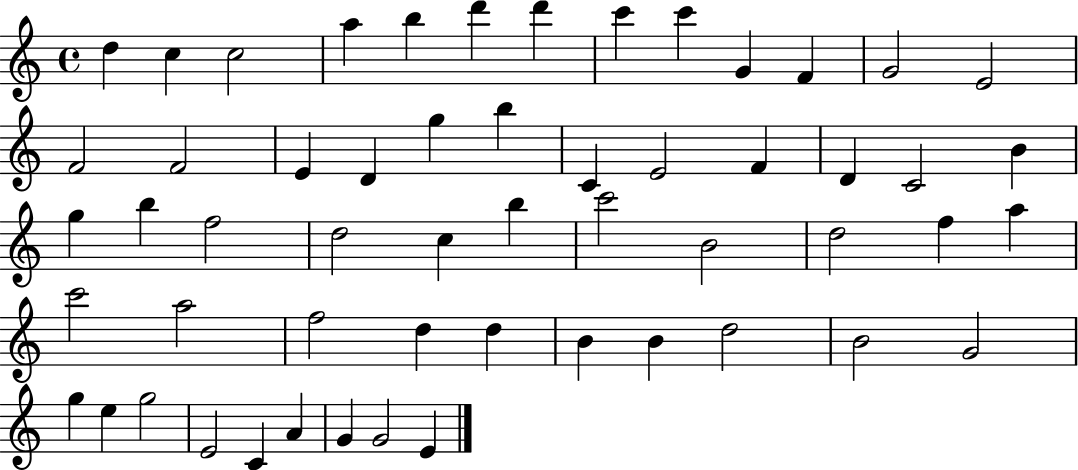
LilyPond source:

{
  \clef treble
  \time 4/4
  \defaultTimeSignature
  \key c \major
  d''4 c''4 c''2 | a''4 b''4 d'''4 d'''4 | c'''4 c'''4 g'4 f'4 | g'2 e'2 | \break f'2 f'2 | e'4 d'4 g''4 b''4 | c'4 e'2 f'4 | d'4 c'2 b'4 | \break g''4 b''4 f''2 | d''2 c''4 b''4 | c'''2 b'2 | d''2 f''4 a''4 | \break c'''2 a''2 | f''2 d''4 d''4 | b'4 b'4 d''2 | b'2 g'2 | \break g''4 e''4 g''2 | e'2 c'4 a'4 | g'4 g'2 e'4 | \bar "|."
}